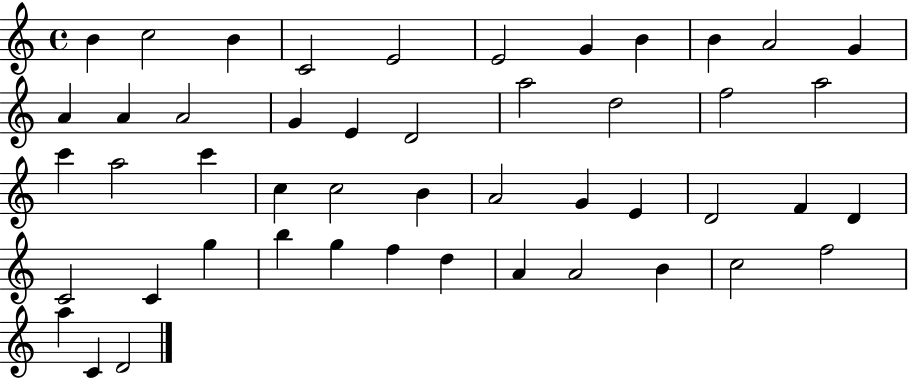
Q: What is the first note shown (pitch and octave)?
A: B4